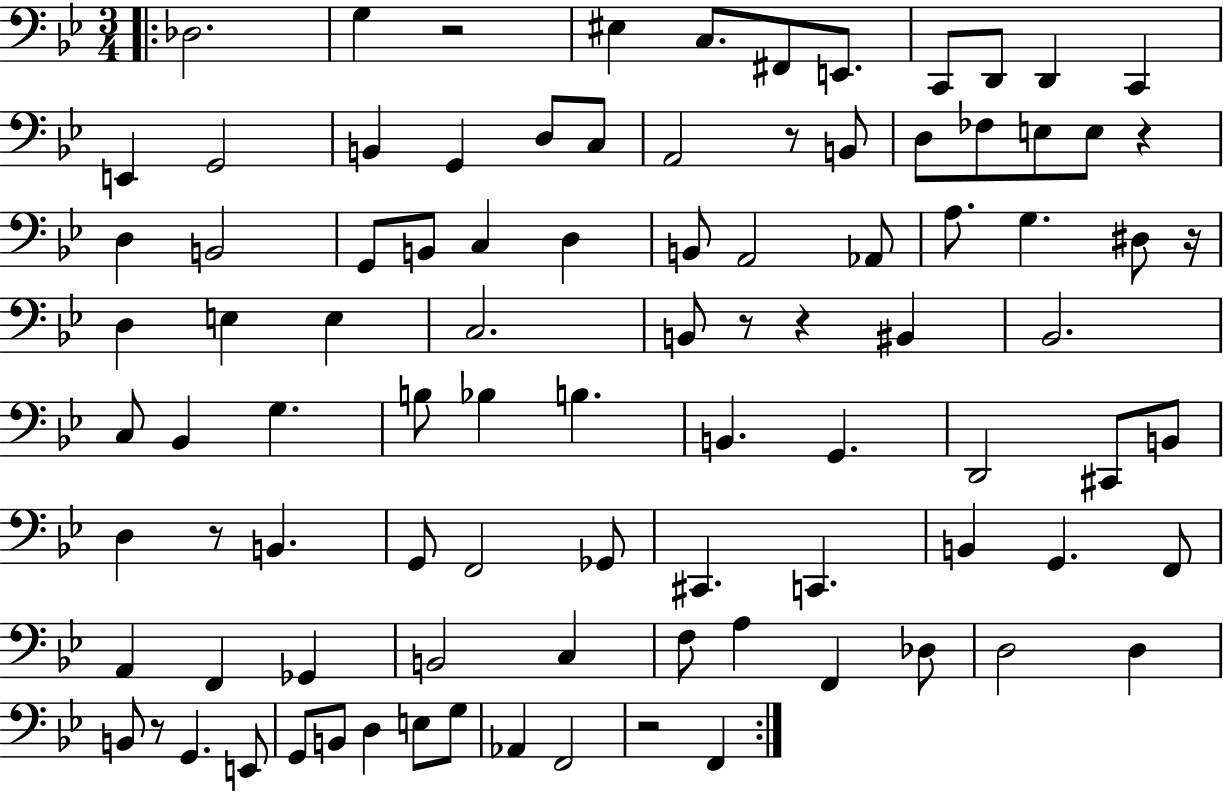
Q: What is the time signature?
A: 3/4